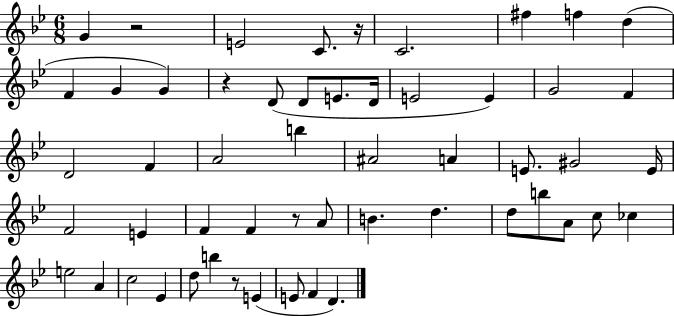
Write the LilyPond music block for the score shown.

{
  \clef treble
  \numericTimeSignature
  \time 6/8
  \key bes \major
  g'4 r2 | e'2 c'8. r16 | c'2. | fis''4 f''4 d''4( | \break f'4 g'4 g'4) | r4 d'8( d'8 e'8. d'16 | e'2 e'4) | g'2 f'4 | \break d'2 f'4 | a'2 b''4 | ais'2 a'4 | e'8. gis'2 e'16 | \break f'2 e'4 | f'4 f'4 r8 a'8 | b'4. d''4. | d''8 b''8 a'8 c''8 ces''4 | \break e''2 a'4 | c''2 ees'4 | d''8 b''4 r8 e'4( | e'8 f'4 d'4.) | \break \bar "|."
}